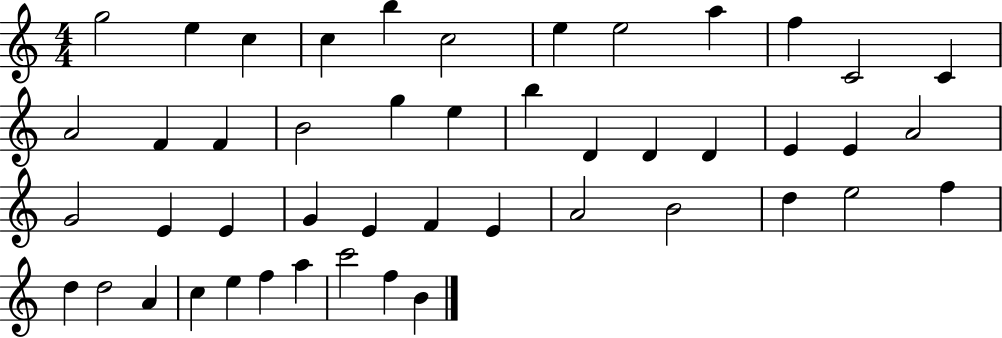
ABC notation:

X:1
T:
M:4/4
L:1/8
K:C
g4 e2 c2 | c2 b2 c4 | e2 e4 a2 | f2 C4 C2 |
A4 F2 F2 | B4 g2 e2 | b2 D2 D2 D2 | E2 E2 A4 |
G4 E2 E2 | G2 E2 F2 E2 | A4 B4 | d2 e4 f2 |
d2 d4 A2 | c2 e2 f2 a2 | c'4 f2 B2 |]